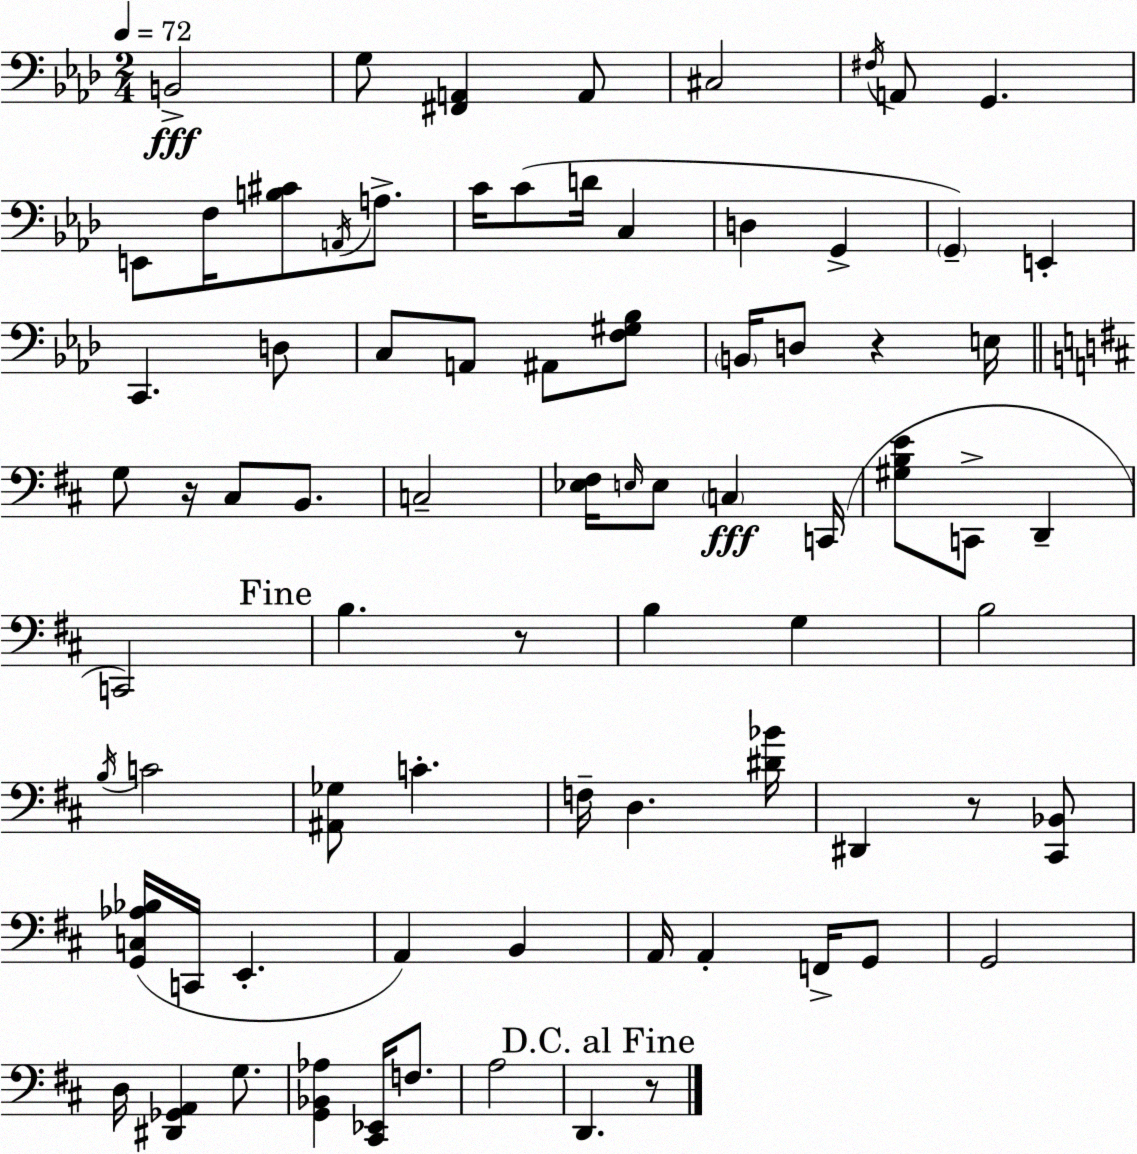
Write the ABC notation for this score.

X:1
T:
M:2/4
L:1/8
Q:1/4=72
K:Fm clef=bass
!fff!!accent!=B,,4 | G, [^F,,=A,,]2 =A,, | ^C,4 | {/^F,/2} =A,, G,,3 |
=E,, F,/2 [=B,^C] {/=A,,/2} !accent!=A,3/2 | C/2 (C =D/2 C,2 | =D,2 !accent!G,,2 | !tenuto!G,,2) .=E,,2 |
C,,3 =D, | C, =A,, ^A,, [F,^G,B,] | =B,,/2 =D, z2 =E,/2 ||
K:D clef=bass
G, z/2 C, B,,3/2 | !tenuto!=C,4 | [_E,F,]/2 {=E,/2} =E, !fff!=C,2 (=C,,/2 | [^G,B,E] !accent!=C,, !tenuto!D,,2 |
=C,,4) "^Fine"| B,3 z | B,2 G,2 | B,4 |
{/B,/2} =C4 | [^A,,_G,] .=C3 | !tenuto!=F,/2 D,3 [^D_B]/2 | ^D,,2 z [C,,_B,,] |
([G,,=C,_A,_B,]/2 =C,,/2 .E,,3 | A,,2) B,,2 | A,,/2 .A,,2 !accent!=F,,/2 G,, | G,,4 |
D,/2 [^D,,_G,,A,,]2 =G,3/2 | [G,,_B,,_A,]2 [C,,_E,,]/2 =F,3/2 | A,4 | D,,3 z "^D.C. al Fine"|]